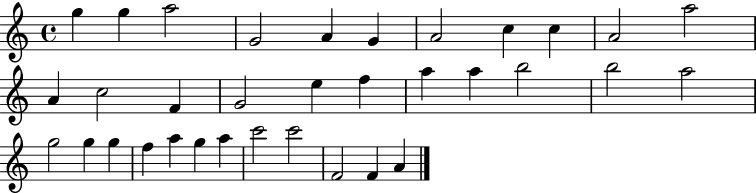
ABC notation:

X:1
T:
M:C
L:1/8
K:C
g2 g2 a4 | G4 A2 G2 | A4 c2 c2 | A4 a4 |
A2 c4 F2 | G4 e2 f2 | a2 a2 b4 | b4 a4 |
g4 g2 g2 | f2 a2 g2 a2 | c'4 c'4 | F4 F2 A2 |]